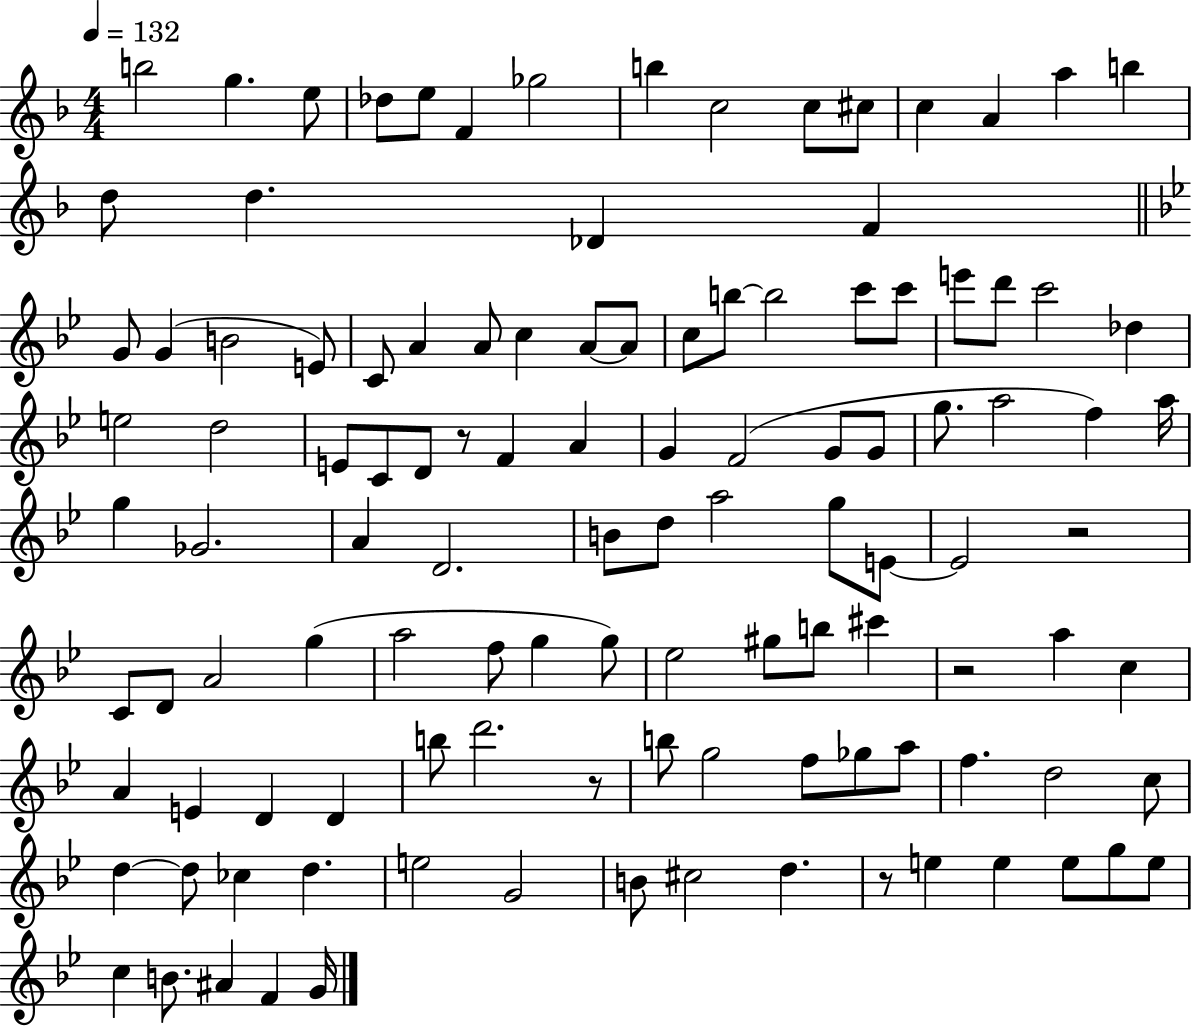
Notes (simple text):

B5/h G5/q. E5/e Db5/e E5/e F4/q Gb5/h B5/q C5/h C5/e C#5/e C5/q A4/q A5/q B5/q D5/e D5/q. Db4/q F4/q G4/e G4/q B4/h E4/e C4/e A4/q A4/e C5/q A4/e A4/e C5/e B5/e B5/h C6/e C6/e E6/e D6/e C6/h Db5/q E5/h D5/h E4/e C4/e D4/e R/e F4/q A4/q G4/q F4/h G4/e G4/e G5/e. A5/h F5/q A5/s G5/q Gb4/h. A4/q D4/h. B4/e D5/e A5/h G5/e E4/e E4/h R/h C4/e D4/e A4/h G5/q A5/h F5/e G5/q G5/e Eb5/h G#5/e B5/e C#6/q R/h A5/q C5/q A4/q E4/q D4/q D4/q B5/e D6/h. R/e B5/e G5/h F5/e Gb5/e A5/e F5/q. D5/h C5/e D5/q D5/e Cb5/q D5/q. E5/h G4/h B4/e C#5/h D5/q. R/e E5/q E5/q E5/e G5/e E5/e C5/q B4/e. A#4/q F4/q G4/s